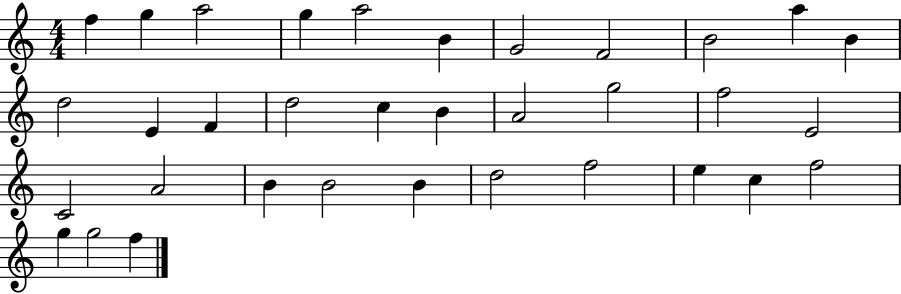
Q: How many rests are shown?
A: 0